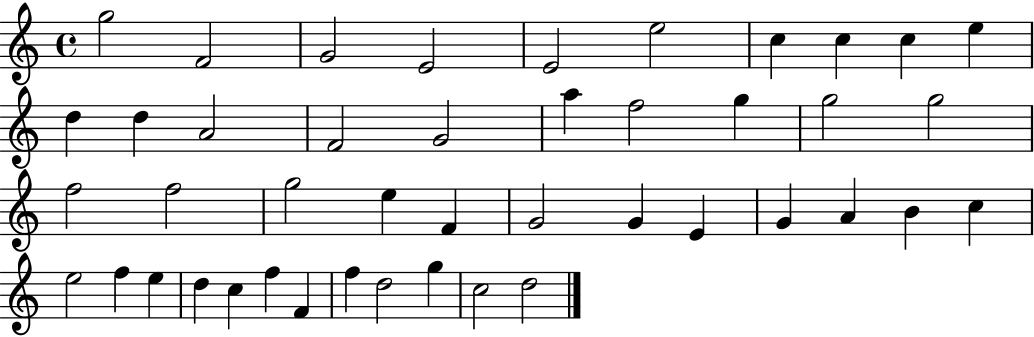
X:1
T:
M:C
L:1/8
K:C
g4 F4 | G4 E4 | E4 e4 | c2 c2 c2 e2 |
d2 d2 A4 | F4 G4 | a2 f4 g2 | g4 g4 |
f4 f4 | g4 e2 F2 | G4 G2 E2 | G2 A2 B2 c2 |
e4 f2 e2 | d2 c2 f2 F2 | f2 d4 g2 | c4 d4 |]